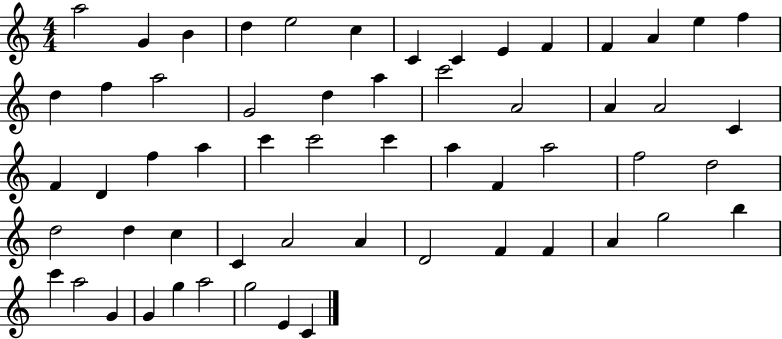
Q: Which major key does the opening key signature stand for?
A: C major